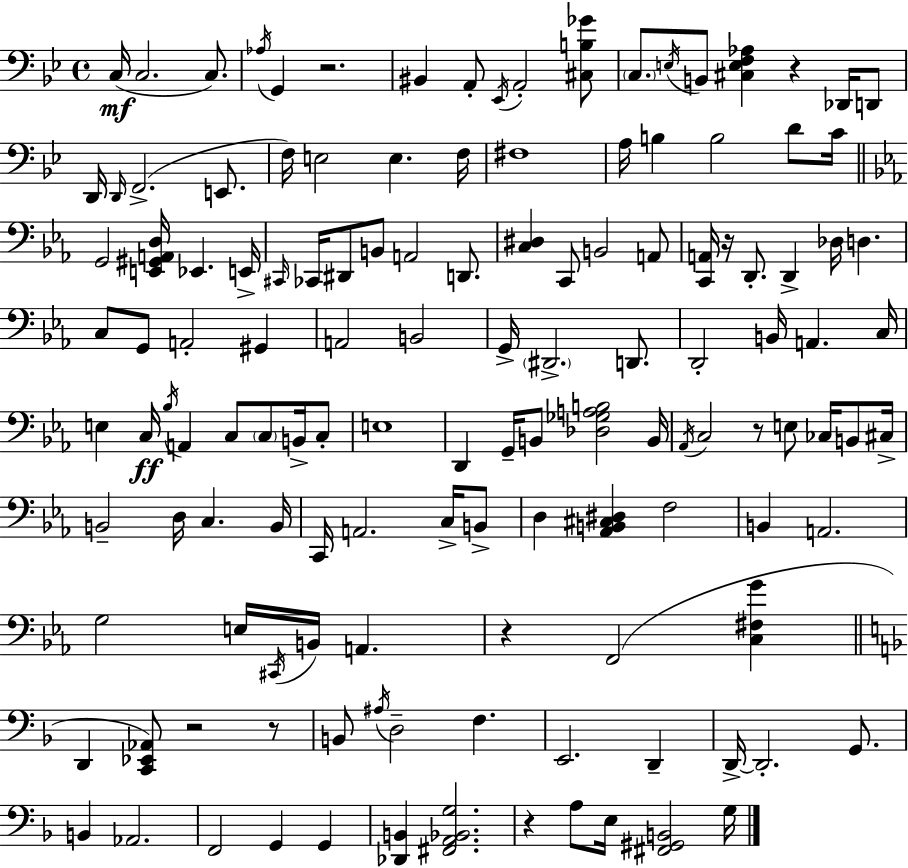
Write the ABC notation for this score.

X:1
T:
M:C
L:1/8
K:Bb clef=bass
(!mf!C,/2 C,6 C,3/2) | {/_A,/2} G,,2 z6 | ^B,,2 .A,, {/E,,/2} .A,,4 [^C,=B,_G] | C,3/2 {/=E,/2} =B,, [^C,=E,F,_A,]2 z2 _D,,/2 =D,, |
D,,/2 {D,,/2} (!accent!F,,6 =E,,3/2 | F,/2) =E,4 =E,3 F,/2 | ^F,8 | A,/2 =B,2 =B,4 D C/2 ||
K:Eb clef=bass
G,,4 [=E,,^G,,=A,,D,]/2 _E,,3 !accent!=E,,/2 | {^C,,/2} _C,,/2 ^D,, =B,, =A,,4 =D,,3/2 | [C,^D,]2 C,, =B,,4 =A,, | [C,,=A,,]/2 z/2 .D,,3/2 !accent!D,,2 _D,/2 =D,3 |
C, G,, .=A,,4 ^G,,2 | =A,,4 =B,,4 | !accent!G,,/2 !accent!^D,,6 =D,,3/2 | .D,,4 =B,,/2 =A,,3 C,/2 |
=E,2 !ff!C,/2 {/B,/2} =A,,2 C, C, !accent!=B,,/2 .C, | =E,8 | D,,2 !tenuto!G,,/2 =B,, [_D,_G,=A,=B,]4 =B,,/2 | {/A,,/2} C,4 z =E, _C,/2 =B,, !accent!^C,/2 |
!tenuto!=B,,4 D,/2 C,3 =B,,/2 | C,,/2 =A,,6 !accent!C,/2 !accent!=B,, | D,2 [A,,=B,,^C,^D,]2 F,4 | =B,,2 =A,,6 |
G,4 =E,/2 {/^C,,/2} =B,,/2 =A,,3 | z2 (F,,4 [C,^F,G]2 ||
K:F clef=bass
D,,2 [C,,_E,,_A,,]) z4 z | =B,, {/^A,/2} !tenuto!D,4 F,3 | E,,6 !tenuto!D,,2 | !accent!D,,/2- .D,,6 G,,3/2 |
=B,,2 _A,,6 | F,,4 G,,2 G,,2 | [_D,,=B,,]2 [^F,,A,,_B,,G,]6 | z2 A, E,/2 [^F,,^G,,=B,,]4 =G,/2 |]